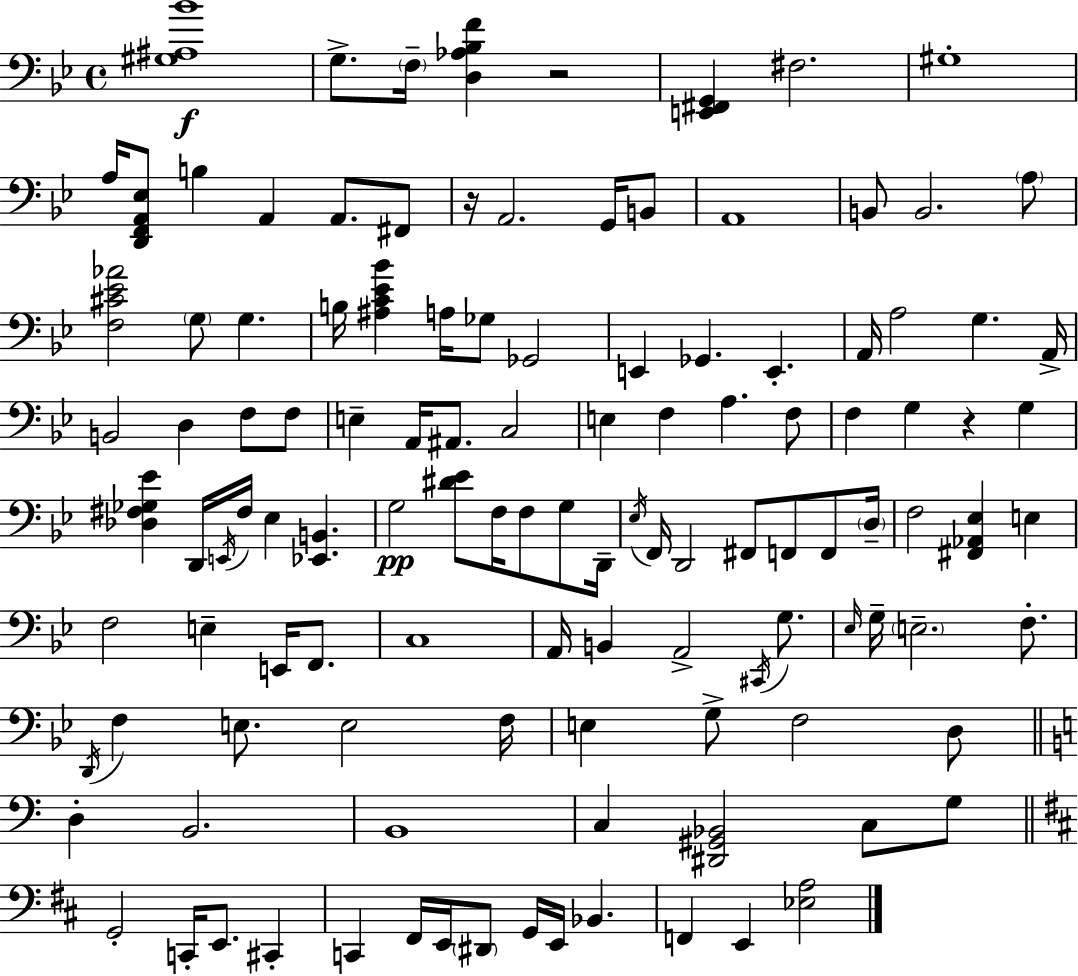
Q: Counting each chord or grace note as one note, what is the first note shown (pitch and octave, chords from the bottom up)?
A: [G#3,A#3,Bb4]